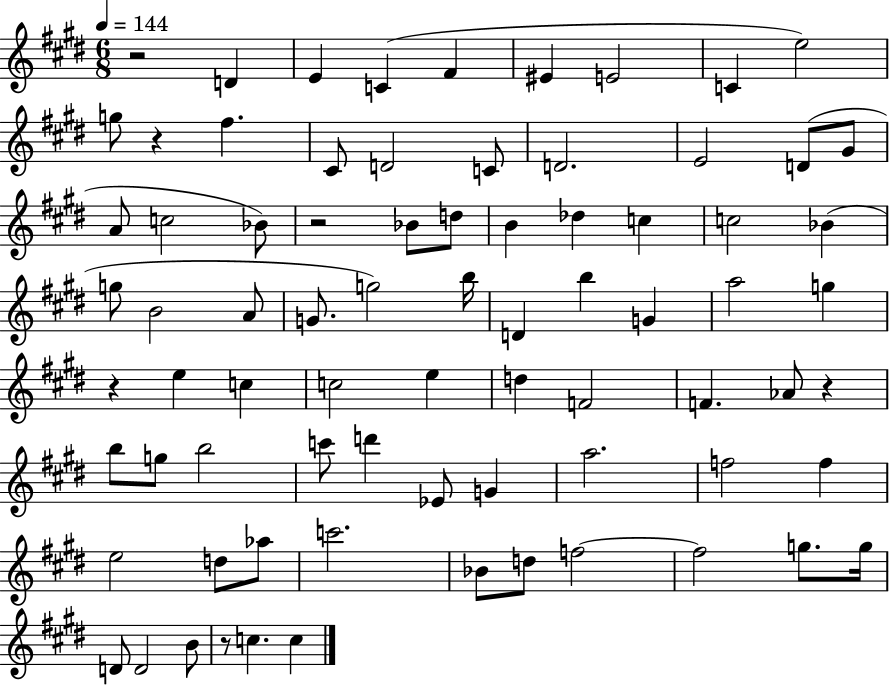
R/h D4/q E4/q C4/q F#4/q E#4/q E4/h C4/q E5/h G5/e R/q F#5/q. C#4/e D4/h C4/e D4/h. E4/h D4/e G#4/e A4/e C5/h Bb4/e R/h Bb4/e D5/e B4/q Db5/q C5/q C5/h Bb4/q G5/e B4/h A4/e G4/e. G5/h B5/s D4/q B5/q G4/q A5/h G5/q R/q E5/q C5/q C5/h E5/q D5/q F4/h F4/q. Ab4/e R/q B5/e G5/e B5/h C6/e D6/q Eb4/e G4/q A5/h. F5/h F5/q E5/h D5/e Ab5/e C6/h. Bb4/e D5/e F5/h F5/h G5/e. G5/s D4/e D4/h B4/e R/e C5/q. C5/q